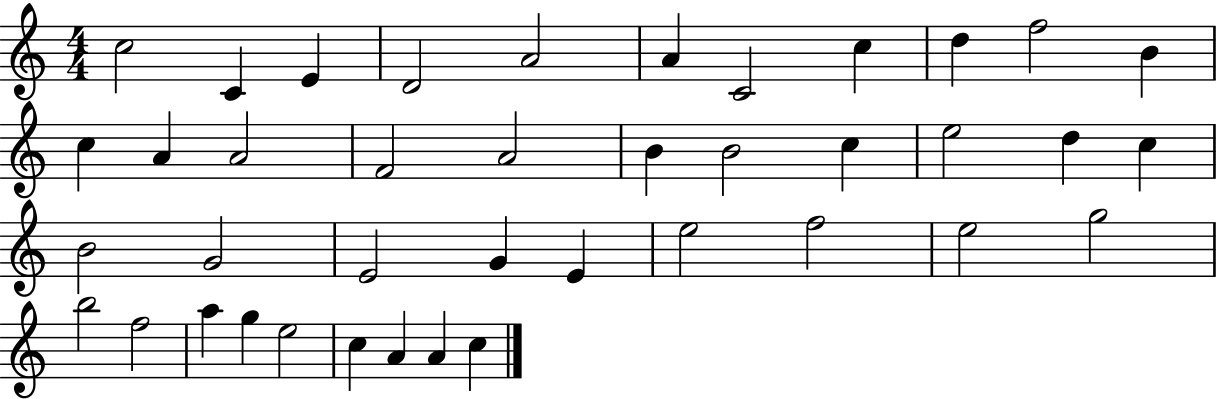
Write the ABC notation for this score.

X:1
T:
M:4/4
L:1/8
K:C
c4 C2 E2 | D4 A4 | A2 C4 c2 | d2 f4 B2 |
c2 A2 A4 | F4 A4 | B2 B4 c2 | e4 d2 c2 |
B4 G4 | E4 G2 E2 | e4 f4 | e4 g4 |
b4 f4 | a2 g2 e4 | c2 A2 A2 c2 |]